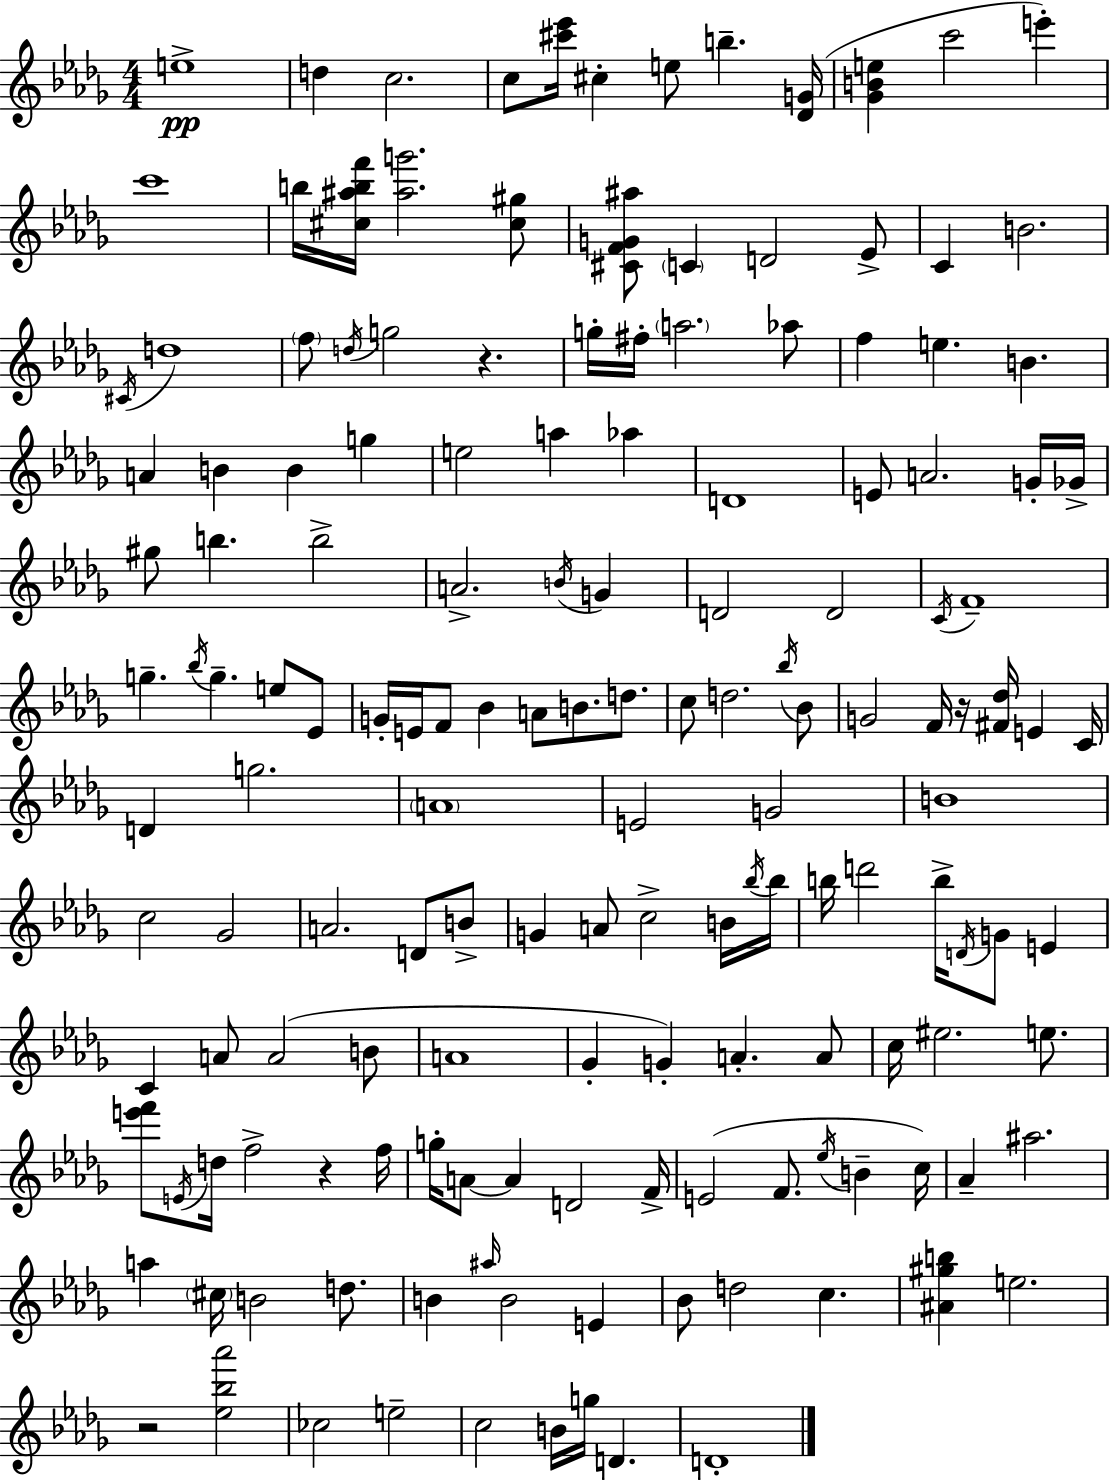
E5/w D5/q C5/h. C5/e [C#6,Eb6]/s C#5/q E5/e B5/q. [Db4,G4]/s [Gb4,B4,E5]/q C6/h E6/q C6/w B5/s [C#5,A#5,B5,F6]/s [A#5,G6]/h. [C#5,G#5]/e [C#4,F4,G4,A#5]/e C4/q D4/h Eb4/e C4/q B4/h. {C#4/s} D5/w F5/e {D5/s} G5/h R/q. G5/s F#5/s A5/h. Ab5/e F5/q E5/q. B4/q. A4/q B4/q B4/q G5/q E5/h A5/q Ab5/q D4/w E4/e A4/h. G4/s Gb4/s G#5/e B5/q. B5/h A4/h. {B4/s} G4/q D4/h D4/h {C4/s} F4/w G5/q. {Bb5/s} G5/q. E5/e Eb4/e G4/s E4/s F4/e Bb4/q A4/e B4/e. D5/e. C5/e D5/h. {Bb5/s} Bb4/e G4/h F4/s R/s [F#4,Db5]/s E4/q C4/s D4/q G5/h. A4/w E4/h G4/h B4/w C5/h Gb4/h A4/h. D4/e B4/e G4/q A4/e C5/h B4/s {Bb5/s} Bb5/s B5/s D6/h B5/s {D4/s} G4/e E4/q C4/q A4/e A4/h B4/e A4/w Gb4/q G4/q A4/q. A4/e C5/s E#5/h. E5/e. [E6,F6]/e {E4/s} D5/s F5/h R/q F5/s G5/s A4/e A4/q D4/h F4/s E4/h F4/e. {Eb5/s} B4/q C5/s Ab4/q A#5/h. A5/q C#5/s B4/h D5/e. B4/q {A#5/s} B4/h E4/q Bb4/e D5/h C5/q. [A#4,G#5,B5]/q E5/h. R/h [Eb5,Bb5,Ab6]/h Cb5/h E5/h C5/h B4/s G5/s D4/q. D4/w